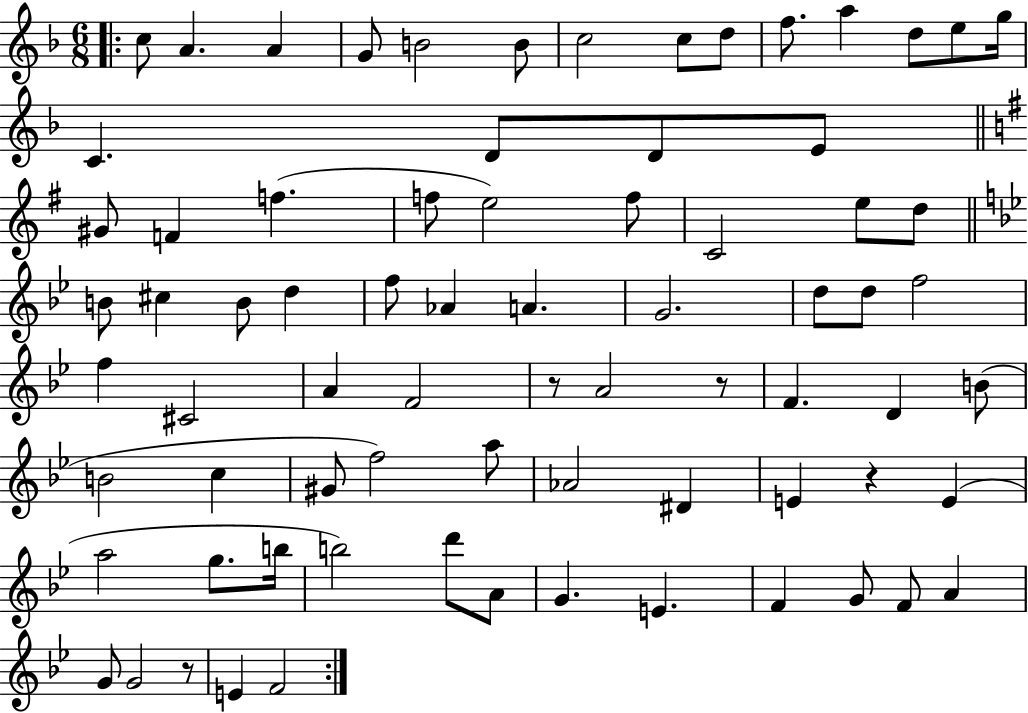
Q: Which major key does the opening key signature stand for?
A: F major